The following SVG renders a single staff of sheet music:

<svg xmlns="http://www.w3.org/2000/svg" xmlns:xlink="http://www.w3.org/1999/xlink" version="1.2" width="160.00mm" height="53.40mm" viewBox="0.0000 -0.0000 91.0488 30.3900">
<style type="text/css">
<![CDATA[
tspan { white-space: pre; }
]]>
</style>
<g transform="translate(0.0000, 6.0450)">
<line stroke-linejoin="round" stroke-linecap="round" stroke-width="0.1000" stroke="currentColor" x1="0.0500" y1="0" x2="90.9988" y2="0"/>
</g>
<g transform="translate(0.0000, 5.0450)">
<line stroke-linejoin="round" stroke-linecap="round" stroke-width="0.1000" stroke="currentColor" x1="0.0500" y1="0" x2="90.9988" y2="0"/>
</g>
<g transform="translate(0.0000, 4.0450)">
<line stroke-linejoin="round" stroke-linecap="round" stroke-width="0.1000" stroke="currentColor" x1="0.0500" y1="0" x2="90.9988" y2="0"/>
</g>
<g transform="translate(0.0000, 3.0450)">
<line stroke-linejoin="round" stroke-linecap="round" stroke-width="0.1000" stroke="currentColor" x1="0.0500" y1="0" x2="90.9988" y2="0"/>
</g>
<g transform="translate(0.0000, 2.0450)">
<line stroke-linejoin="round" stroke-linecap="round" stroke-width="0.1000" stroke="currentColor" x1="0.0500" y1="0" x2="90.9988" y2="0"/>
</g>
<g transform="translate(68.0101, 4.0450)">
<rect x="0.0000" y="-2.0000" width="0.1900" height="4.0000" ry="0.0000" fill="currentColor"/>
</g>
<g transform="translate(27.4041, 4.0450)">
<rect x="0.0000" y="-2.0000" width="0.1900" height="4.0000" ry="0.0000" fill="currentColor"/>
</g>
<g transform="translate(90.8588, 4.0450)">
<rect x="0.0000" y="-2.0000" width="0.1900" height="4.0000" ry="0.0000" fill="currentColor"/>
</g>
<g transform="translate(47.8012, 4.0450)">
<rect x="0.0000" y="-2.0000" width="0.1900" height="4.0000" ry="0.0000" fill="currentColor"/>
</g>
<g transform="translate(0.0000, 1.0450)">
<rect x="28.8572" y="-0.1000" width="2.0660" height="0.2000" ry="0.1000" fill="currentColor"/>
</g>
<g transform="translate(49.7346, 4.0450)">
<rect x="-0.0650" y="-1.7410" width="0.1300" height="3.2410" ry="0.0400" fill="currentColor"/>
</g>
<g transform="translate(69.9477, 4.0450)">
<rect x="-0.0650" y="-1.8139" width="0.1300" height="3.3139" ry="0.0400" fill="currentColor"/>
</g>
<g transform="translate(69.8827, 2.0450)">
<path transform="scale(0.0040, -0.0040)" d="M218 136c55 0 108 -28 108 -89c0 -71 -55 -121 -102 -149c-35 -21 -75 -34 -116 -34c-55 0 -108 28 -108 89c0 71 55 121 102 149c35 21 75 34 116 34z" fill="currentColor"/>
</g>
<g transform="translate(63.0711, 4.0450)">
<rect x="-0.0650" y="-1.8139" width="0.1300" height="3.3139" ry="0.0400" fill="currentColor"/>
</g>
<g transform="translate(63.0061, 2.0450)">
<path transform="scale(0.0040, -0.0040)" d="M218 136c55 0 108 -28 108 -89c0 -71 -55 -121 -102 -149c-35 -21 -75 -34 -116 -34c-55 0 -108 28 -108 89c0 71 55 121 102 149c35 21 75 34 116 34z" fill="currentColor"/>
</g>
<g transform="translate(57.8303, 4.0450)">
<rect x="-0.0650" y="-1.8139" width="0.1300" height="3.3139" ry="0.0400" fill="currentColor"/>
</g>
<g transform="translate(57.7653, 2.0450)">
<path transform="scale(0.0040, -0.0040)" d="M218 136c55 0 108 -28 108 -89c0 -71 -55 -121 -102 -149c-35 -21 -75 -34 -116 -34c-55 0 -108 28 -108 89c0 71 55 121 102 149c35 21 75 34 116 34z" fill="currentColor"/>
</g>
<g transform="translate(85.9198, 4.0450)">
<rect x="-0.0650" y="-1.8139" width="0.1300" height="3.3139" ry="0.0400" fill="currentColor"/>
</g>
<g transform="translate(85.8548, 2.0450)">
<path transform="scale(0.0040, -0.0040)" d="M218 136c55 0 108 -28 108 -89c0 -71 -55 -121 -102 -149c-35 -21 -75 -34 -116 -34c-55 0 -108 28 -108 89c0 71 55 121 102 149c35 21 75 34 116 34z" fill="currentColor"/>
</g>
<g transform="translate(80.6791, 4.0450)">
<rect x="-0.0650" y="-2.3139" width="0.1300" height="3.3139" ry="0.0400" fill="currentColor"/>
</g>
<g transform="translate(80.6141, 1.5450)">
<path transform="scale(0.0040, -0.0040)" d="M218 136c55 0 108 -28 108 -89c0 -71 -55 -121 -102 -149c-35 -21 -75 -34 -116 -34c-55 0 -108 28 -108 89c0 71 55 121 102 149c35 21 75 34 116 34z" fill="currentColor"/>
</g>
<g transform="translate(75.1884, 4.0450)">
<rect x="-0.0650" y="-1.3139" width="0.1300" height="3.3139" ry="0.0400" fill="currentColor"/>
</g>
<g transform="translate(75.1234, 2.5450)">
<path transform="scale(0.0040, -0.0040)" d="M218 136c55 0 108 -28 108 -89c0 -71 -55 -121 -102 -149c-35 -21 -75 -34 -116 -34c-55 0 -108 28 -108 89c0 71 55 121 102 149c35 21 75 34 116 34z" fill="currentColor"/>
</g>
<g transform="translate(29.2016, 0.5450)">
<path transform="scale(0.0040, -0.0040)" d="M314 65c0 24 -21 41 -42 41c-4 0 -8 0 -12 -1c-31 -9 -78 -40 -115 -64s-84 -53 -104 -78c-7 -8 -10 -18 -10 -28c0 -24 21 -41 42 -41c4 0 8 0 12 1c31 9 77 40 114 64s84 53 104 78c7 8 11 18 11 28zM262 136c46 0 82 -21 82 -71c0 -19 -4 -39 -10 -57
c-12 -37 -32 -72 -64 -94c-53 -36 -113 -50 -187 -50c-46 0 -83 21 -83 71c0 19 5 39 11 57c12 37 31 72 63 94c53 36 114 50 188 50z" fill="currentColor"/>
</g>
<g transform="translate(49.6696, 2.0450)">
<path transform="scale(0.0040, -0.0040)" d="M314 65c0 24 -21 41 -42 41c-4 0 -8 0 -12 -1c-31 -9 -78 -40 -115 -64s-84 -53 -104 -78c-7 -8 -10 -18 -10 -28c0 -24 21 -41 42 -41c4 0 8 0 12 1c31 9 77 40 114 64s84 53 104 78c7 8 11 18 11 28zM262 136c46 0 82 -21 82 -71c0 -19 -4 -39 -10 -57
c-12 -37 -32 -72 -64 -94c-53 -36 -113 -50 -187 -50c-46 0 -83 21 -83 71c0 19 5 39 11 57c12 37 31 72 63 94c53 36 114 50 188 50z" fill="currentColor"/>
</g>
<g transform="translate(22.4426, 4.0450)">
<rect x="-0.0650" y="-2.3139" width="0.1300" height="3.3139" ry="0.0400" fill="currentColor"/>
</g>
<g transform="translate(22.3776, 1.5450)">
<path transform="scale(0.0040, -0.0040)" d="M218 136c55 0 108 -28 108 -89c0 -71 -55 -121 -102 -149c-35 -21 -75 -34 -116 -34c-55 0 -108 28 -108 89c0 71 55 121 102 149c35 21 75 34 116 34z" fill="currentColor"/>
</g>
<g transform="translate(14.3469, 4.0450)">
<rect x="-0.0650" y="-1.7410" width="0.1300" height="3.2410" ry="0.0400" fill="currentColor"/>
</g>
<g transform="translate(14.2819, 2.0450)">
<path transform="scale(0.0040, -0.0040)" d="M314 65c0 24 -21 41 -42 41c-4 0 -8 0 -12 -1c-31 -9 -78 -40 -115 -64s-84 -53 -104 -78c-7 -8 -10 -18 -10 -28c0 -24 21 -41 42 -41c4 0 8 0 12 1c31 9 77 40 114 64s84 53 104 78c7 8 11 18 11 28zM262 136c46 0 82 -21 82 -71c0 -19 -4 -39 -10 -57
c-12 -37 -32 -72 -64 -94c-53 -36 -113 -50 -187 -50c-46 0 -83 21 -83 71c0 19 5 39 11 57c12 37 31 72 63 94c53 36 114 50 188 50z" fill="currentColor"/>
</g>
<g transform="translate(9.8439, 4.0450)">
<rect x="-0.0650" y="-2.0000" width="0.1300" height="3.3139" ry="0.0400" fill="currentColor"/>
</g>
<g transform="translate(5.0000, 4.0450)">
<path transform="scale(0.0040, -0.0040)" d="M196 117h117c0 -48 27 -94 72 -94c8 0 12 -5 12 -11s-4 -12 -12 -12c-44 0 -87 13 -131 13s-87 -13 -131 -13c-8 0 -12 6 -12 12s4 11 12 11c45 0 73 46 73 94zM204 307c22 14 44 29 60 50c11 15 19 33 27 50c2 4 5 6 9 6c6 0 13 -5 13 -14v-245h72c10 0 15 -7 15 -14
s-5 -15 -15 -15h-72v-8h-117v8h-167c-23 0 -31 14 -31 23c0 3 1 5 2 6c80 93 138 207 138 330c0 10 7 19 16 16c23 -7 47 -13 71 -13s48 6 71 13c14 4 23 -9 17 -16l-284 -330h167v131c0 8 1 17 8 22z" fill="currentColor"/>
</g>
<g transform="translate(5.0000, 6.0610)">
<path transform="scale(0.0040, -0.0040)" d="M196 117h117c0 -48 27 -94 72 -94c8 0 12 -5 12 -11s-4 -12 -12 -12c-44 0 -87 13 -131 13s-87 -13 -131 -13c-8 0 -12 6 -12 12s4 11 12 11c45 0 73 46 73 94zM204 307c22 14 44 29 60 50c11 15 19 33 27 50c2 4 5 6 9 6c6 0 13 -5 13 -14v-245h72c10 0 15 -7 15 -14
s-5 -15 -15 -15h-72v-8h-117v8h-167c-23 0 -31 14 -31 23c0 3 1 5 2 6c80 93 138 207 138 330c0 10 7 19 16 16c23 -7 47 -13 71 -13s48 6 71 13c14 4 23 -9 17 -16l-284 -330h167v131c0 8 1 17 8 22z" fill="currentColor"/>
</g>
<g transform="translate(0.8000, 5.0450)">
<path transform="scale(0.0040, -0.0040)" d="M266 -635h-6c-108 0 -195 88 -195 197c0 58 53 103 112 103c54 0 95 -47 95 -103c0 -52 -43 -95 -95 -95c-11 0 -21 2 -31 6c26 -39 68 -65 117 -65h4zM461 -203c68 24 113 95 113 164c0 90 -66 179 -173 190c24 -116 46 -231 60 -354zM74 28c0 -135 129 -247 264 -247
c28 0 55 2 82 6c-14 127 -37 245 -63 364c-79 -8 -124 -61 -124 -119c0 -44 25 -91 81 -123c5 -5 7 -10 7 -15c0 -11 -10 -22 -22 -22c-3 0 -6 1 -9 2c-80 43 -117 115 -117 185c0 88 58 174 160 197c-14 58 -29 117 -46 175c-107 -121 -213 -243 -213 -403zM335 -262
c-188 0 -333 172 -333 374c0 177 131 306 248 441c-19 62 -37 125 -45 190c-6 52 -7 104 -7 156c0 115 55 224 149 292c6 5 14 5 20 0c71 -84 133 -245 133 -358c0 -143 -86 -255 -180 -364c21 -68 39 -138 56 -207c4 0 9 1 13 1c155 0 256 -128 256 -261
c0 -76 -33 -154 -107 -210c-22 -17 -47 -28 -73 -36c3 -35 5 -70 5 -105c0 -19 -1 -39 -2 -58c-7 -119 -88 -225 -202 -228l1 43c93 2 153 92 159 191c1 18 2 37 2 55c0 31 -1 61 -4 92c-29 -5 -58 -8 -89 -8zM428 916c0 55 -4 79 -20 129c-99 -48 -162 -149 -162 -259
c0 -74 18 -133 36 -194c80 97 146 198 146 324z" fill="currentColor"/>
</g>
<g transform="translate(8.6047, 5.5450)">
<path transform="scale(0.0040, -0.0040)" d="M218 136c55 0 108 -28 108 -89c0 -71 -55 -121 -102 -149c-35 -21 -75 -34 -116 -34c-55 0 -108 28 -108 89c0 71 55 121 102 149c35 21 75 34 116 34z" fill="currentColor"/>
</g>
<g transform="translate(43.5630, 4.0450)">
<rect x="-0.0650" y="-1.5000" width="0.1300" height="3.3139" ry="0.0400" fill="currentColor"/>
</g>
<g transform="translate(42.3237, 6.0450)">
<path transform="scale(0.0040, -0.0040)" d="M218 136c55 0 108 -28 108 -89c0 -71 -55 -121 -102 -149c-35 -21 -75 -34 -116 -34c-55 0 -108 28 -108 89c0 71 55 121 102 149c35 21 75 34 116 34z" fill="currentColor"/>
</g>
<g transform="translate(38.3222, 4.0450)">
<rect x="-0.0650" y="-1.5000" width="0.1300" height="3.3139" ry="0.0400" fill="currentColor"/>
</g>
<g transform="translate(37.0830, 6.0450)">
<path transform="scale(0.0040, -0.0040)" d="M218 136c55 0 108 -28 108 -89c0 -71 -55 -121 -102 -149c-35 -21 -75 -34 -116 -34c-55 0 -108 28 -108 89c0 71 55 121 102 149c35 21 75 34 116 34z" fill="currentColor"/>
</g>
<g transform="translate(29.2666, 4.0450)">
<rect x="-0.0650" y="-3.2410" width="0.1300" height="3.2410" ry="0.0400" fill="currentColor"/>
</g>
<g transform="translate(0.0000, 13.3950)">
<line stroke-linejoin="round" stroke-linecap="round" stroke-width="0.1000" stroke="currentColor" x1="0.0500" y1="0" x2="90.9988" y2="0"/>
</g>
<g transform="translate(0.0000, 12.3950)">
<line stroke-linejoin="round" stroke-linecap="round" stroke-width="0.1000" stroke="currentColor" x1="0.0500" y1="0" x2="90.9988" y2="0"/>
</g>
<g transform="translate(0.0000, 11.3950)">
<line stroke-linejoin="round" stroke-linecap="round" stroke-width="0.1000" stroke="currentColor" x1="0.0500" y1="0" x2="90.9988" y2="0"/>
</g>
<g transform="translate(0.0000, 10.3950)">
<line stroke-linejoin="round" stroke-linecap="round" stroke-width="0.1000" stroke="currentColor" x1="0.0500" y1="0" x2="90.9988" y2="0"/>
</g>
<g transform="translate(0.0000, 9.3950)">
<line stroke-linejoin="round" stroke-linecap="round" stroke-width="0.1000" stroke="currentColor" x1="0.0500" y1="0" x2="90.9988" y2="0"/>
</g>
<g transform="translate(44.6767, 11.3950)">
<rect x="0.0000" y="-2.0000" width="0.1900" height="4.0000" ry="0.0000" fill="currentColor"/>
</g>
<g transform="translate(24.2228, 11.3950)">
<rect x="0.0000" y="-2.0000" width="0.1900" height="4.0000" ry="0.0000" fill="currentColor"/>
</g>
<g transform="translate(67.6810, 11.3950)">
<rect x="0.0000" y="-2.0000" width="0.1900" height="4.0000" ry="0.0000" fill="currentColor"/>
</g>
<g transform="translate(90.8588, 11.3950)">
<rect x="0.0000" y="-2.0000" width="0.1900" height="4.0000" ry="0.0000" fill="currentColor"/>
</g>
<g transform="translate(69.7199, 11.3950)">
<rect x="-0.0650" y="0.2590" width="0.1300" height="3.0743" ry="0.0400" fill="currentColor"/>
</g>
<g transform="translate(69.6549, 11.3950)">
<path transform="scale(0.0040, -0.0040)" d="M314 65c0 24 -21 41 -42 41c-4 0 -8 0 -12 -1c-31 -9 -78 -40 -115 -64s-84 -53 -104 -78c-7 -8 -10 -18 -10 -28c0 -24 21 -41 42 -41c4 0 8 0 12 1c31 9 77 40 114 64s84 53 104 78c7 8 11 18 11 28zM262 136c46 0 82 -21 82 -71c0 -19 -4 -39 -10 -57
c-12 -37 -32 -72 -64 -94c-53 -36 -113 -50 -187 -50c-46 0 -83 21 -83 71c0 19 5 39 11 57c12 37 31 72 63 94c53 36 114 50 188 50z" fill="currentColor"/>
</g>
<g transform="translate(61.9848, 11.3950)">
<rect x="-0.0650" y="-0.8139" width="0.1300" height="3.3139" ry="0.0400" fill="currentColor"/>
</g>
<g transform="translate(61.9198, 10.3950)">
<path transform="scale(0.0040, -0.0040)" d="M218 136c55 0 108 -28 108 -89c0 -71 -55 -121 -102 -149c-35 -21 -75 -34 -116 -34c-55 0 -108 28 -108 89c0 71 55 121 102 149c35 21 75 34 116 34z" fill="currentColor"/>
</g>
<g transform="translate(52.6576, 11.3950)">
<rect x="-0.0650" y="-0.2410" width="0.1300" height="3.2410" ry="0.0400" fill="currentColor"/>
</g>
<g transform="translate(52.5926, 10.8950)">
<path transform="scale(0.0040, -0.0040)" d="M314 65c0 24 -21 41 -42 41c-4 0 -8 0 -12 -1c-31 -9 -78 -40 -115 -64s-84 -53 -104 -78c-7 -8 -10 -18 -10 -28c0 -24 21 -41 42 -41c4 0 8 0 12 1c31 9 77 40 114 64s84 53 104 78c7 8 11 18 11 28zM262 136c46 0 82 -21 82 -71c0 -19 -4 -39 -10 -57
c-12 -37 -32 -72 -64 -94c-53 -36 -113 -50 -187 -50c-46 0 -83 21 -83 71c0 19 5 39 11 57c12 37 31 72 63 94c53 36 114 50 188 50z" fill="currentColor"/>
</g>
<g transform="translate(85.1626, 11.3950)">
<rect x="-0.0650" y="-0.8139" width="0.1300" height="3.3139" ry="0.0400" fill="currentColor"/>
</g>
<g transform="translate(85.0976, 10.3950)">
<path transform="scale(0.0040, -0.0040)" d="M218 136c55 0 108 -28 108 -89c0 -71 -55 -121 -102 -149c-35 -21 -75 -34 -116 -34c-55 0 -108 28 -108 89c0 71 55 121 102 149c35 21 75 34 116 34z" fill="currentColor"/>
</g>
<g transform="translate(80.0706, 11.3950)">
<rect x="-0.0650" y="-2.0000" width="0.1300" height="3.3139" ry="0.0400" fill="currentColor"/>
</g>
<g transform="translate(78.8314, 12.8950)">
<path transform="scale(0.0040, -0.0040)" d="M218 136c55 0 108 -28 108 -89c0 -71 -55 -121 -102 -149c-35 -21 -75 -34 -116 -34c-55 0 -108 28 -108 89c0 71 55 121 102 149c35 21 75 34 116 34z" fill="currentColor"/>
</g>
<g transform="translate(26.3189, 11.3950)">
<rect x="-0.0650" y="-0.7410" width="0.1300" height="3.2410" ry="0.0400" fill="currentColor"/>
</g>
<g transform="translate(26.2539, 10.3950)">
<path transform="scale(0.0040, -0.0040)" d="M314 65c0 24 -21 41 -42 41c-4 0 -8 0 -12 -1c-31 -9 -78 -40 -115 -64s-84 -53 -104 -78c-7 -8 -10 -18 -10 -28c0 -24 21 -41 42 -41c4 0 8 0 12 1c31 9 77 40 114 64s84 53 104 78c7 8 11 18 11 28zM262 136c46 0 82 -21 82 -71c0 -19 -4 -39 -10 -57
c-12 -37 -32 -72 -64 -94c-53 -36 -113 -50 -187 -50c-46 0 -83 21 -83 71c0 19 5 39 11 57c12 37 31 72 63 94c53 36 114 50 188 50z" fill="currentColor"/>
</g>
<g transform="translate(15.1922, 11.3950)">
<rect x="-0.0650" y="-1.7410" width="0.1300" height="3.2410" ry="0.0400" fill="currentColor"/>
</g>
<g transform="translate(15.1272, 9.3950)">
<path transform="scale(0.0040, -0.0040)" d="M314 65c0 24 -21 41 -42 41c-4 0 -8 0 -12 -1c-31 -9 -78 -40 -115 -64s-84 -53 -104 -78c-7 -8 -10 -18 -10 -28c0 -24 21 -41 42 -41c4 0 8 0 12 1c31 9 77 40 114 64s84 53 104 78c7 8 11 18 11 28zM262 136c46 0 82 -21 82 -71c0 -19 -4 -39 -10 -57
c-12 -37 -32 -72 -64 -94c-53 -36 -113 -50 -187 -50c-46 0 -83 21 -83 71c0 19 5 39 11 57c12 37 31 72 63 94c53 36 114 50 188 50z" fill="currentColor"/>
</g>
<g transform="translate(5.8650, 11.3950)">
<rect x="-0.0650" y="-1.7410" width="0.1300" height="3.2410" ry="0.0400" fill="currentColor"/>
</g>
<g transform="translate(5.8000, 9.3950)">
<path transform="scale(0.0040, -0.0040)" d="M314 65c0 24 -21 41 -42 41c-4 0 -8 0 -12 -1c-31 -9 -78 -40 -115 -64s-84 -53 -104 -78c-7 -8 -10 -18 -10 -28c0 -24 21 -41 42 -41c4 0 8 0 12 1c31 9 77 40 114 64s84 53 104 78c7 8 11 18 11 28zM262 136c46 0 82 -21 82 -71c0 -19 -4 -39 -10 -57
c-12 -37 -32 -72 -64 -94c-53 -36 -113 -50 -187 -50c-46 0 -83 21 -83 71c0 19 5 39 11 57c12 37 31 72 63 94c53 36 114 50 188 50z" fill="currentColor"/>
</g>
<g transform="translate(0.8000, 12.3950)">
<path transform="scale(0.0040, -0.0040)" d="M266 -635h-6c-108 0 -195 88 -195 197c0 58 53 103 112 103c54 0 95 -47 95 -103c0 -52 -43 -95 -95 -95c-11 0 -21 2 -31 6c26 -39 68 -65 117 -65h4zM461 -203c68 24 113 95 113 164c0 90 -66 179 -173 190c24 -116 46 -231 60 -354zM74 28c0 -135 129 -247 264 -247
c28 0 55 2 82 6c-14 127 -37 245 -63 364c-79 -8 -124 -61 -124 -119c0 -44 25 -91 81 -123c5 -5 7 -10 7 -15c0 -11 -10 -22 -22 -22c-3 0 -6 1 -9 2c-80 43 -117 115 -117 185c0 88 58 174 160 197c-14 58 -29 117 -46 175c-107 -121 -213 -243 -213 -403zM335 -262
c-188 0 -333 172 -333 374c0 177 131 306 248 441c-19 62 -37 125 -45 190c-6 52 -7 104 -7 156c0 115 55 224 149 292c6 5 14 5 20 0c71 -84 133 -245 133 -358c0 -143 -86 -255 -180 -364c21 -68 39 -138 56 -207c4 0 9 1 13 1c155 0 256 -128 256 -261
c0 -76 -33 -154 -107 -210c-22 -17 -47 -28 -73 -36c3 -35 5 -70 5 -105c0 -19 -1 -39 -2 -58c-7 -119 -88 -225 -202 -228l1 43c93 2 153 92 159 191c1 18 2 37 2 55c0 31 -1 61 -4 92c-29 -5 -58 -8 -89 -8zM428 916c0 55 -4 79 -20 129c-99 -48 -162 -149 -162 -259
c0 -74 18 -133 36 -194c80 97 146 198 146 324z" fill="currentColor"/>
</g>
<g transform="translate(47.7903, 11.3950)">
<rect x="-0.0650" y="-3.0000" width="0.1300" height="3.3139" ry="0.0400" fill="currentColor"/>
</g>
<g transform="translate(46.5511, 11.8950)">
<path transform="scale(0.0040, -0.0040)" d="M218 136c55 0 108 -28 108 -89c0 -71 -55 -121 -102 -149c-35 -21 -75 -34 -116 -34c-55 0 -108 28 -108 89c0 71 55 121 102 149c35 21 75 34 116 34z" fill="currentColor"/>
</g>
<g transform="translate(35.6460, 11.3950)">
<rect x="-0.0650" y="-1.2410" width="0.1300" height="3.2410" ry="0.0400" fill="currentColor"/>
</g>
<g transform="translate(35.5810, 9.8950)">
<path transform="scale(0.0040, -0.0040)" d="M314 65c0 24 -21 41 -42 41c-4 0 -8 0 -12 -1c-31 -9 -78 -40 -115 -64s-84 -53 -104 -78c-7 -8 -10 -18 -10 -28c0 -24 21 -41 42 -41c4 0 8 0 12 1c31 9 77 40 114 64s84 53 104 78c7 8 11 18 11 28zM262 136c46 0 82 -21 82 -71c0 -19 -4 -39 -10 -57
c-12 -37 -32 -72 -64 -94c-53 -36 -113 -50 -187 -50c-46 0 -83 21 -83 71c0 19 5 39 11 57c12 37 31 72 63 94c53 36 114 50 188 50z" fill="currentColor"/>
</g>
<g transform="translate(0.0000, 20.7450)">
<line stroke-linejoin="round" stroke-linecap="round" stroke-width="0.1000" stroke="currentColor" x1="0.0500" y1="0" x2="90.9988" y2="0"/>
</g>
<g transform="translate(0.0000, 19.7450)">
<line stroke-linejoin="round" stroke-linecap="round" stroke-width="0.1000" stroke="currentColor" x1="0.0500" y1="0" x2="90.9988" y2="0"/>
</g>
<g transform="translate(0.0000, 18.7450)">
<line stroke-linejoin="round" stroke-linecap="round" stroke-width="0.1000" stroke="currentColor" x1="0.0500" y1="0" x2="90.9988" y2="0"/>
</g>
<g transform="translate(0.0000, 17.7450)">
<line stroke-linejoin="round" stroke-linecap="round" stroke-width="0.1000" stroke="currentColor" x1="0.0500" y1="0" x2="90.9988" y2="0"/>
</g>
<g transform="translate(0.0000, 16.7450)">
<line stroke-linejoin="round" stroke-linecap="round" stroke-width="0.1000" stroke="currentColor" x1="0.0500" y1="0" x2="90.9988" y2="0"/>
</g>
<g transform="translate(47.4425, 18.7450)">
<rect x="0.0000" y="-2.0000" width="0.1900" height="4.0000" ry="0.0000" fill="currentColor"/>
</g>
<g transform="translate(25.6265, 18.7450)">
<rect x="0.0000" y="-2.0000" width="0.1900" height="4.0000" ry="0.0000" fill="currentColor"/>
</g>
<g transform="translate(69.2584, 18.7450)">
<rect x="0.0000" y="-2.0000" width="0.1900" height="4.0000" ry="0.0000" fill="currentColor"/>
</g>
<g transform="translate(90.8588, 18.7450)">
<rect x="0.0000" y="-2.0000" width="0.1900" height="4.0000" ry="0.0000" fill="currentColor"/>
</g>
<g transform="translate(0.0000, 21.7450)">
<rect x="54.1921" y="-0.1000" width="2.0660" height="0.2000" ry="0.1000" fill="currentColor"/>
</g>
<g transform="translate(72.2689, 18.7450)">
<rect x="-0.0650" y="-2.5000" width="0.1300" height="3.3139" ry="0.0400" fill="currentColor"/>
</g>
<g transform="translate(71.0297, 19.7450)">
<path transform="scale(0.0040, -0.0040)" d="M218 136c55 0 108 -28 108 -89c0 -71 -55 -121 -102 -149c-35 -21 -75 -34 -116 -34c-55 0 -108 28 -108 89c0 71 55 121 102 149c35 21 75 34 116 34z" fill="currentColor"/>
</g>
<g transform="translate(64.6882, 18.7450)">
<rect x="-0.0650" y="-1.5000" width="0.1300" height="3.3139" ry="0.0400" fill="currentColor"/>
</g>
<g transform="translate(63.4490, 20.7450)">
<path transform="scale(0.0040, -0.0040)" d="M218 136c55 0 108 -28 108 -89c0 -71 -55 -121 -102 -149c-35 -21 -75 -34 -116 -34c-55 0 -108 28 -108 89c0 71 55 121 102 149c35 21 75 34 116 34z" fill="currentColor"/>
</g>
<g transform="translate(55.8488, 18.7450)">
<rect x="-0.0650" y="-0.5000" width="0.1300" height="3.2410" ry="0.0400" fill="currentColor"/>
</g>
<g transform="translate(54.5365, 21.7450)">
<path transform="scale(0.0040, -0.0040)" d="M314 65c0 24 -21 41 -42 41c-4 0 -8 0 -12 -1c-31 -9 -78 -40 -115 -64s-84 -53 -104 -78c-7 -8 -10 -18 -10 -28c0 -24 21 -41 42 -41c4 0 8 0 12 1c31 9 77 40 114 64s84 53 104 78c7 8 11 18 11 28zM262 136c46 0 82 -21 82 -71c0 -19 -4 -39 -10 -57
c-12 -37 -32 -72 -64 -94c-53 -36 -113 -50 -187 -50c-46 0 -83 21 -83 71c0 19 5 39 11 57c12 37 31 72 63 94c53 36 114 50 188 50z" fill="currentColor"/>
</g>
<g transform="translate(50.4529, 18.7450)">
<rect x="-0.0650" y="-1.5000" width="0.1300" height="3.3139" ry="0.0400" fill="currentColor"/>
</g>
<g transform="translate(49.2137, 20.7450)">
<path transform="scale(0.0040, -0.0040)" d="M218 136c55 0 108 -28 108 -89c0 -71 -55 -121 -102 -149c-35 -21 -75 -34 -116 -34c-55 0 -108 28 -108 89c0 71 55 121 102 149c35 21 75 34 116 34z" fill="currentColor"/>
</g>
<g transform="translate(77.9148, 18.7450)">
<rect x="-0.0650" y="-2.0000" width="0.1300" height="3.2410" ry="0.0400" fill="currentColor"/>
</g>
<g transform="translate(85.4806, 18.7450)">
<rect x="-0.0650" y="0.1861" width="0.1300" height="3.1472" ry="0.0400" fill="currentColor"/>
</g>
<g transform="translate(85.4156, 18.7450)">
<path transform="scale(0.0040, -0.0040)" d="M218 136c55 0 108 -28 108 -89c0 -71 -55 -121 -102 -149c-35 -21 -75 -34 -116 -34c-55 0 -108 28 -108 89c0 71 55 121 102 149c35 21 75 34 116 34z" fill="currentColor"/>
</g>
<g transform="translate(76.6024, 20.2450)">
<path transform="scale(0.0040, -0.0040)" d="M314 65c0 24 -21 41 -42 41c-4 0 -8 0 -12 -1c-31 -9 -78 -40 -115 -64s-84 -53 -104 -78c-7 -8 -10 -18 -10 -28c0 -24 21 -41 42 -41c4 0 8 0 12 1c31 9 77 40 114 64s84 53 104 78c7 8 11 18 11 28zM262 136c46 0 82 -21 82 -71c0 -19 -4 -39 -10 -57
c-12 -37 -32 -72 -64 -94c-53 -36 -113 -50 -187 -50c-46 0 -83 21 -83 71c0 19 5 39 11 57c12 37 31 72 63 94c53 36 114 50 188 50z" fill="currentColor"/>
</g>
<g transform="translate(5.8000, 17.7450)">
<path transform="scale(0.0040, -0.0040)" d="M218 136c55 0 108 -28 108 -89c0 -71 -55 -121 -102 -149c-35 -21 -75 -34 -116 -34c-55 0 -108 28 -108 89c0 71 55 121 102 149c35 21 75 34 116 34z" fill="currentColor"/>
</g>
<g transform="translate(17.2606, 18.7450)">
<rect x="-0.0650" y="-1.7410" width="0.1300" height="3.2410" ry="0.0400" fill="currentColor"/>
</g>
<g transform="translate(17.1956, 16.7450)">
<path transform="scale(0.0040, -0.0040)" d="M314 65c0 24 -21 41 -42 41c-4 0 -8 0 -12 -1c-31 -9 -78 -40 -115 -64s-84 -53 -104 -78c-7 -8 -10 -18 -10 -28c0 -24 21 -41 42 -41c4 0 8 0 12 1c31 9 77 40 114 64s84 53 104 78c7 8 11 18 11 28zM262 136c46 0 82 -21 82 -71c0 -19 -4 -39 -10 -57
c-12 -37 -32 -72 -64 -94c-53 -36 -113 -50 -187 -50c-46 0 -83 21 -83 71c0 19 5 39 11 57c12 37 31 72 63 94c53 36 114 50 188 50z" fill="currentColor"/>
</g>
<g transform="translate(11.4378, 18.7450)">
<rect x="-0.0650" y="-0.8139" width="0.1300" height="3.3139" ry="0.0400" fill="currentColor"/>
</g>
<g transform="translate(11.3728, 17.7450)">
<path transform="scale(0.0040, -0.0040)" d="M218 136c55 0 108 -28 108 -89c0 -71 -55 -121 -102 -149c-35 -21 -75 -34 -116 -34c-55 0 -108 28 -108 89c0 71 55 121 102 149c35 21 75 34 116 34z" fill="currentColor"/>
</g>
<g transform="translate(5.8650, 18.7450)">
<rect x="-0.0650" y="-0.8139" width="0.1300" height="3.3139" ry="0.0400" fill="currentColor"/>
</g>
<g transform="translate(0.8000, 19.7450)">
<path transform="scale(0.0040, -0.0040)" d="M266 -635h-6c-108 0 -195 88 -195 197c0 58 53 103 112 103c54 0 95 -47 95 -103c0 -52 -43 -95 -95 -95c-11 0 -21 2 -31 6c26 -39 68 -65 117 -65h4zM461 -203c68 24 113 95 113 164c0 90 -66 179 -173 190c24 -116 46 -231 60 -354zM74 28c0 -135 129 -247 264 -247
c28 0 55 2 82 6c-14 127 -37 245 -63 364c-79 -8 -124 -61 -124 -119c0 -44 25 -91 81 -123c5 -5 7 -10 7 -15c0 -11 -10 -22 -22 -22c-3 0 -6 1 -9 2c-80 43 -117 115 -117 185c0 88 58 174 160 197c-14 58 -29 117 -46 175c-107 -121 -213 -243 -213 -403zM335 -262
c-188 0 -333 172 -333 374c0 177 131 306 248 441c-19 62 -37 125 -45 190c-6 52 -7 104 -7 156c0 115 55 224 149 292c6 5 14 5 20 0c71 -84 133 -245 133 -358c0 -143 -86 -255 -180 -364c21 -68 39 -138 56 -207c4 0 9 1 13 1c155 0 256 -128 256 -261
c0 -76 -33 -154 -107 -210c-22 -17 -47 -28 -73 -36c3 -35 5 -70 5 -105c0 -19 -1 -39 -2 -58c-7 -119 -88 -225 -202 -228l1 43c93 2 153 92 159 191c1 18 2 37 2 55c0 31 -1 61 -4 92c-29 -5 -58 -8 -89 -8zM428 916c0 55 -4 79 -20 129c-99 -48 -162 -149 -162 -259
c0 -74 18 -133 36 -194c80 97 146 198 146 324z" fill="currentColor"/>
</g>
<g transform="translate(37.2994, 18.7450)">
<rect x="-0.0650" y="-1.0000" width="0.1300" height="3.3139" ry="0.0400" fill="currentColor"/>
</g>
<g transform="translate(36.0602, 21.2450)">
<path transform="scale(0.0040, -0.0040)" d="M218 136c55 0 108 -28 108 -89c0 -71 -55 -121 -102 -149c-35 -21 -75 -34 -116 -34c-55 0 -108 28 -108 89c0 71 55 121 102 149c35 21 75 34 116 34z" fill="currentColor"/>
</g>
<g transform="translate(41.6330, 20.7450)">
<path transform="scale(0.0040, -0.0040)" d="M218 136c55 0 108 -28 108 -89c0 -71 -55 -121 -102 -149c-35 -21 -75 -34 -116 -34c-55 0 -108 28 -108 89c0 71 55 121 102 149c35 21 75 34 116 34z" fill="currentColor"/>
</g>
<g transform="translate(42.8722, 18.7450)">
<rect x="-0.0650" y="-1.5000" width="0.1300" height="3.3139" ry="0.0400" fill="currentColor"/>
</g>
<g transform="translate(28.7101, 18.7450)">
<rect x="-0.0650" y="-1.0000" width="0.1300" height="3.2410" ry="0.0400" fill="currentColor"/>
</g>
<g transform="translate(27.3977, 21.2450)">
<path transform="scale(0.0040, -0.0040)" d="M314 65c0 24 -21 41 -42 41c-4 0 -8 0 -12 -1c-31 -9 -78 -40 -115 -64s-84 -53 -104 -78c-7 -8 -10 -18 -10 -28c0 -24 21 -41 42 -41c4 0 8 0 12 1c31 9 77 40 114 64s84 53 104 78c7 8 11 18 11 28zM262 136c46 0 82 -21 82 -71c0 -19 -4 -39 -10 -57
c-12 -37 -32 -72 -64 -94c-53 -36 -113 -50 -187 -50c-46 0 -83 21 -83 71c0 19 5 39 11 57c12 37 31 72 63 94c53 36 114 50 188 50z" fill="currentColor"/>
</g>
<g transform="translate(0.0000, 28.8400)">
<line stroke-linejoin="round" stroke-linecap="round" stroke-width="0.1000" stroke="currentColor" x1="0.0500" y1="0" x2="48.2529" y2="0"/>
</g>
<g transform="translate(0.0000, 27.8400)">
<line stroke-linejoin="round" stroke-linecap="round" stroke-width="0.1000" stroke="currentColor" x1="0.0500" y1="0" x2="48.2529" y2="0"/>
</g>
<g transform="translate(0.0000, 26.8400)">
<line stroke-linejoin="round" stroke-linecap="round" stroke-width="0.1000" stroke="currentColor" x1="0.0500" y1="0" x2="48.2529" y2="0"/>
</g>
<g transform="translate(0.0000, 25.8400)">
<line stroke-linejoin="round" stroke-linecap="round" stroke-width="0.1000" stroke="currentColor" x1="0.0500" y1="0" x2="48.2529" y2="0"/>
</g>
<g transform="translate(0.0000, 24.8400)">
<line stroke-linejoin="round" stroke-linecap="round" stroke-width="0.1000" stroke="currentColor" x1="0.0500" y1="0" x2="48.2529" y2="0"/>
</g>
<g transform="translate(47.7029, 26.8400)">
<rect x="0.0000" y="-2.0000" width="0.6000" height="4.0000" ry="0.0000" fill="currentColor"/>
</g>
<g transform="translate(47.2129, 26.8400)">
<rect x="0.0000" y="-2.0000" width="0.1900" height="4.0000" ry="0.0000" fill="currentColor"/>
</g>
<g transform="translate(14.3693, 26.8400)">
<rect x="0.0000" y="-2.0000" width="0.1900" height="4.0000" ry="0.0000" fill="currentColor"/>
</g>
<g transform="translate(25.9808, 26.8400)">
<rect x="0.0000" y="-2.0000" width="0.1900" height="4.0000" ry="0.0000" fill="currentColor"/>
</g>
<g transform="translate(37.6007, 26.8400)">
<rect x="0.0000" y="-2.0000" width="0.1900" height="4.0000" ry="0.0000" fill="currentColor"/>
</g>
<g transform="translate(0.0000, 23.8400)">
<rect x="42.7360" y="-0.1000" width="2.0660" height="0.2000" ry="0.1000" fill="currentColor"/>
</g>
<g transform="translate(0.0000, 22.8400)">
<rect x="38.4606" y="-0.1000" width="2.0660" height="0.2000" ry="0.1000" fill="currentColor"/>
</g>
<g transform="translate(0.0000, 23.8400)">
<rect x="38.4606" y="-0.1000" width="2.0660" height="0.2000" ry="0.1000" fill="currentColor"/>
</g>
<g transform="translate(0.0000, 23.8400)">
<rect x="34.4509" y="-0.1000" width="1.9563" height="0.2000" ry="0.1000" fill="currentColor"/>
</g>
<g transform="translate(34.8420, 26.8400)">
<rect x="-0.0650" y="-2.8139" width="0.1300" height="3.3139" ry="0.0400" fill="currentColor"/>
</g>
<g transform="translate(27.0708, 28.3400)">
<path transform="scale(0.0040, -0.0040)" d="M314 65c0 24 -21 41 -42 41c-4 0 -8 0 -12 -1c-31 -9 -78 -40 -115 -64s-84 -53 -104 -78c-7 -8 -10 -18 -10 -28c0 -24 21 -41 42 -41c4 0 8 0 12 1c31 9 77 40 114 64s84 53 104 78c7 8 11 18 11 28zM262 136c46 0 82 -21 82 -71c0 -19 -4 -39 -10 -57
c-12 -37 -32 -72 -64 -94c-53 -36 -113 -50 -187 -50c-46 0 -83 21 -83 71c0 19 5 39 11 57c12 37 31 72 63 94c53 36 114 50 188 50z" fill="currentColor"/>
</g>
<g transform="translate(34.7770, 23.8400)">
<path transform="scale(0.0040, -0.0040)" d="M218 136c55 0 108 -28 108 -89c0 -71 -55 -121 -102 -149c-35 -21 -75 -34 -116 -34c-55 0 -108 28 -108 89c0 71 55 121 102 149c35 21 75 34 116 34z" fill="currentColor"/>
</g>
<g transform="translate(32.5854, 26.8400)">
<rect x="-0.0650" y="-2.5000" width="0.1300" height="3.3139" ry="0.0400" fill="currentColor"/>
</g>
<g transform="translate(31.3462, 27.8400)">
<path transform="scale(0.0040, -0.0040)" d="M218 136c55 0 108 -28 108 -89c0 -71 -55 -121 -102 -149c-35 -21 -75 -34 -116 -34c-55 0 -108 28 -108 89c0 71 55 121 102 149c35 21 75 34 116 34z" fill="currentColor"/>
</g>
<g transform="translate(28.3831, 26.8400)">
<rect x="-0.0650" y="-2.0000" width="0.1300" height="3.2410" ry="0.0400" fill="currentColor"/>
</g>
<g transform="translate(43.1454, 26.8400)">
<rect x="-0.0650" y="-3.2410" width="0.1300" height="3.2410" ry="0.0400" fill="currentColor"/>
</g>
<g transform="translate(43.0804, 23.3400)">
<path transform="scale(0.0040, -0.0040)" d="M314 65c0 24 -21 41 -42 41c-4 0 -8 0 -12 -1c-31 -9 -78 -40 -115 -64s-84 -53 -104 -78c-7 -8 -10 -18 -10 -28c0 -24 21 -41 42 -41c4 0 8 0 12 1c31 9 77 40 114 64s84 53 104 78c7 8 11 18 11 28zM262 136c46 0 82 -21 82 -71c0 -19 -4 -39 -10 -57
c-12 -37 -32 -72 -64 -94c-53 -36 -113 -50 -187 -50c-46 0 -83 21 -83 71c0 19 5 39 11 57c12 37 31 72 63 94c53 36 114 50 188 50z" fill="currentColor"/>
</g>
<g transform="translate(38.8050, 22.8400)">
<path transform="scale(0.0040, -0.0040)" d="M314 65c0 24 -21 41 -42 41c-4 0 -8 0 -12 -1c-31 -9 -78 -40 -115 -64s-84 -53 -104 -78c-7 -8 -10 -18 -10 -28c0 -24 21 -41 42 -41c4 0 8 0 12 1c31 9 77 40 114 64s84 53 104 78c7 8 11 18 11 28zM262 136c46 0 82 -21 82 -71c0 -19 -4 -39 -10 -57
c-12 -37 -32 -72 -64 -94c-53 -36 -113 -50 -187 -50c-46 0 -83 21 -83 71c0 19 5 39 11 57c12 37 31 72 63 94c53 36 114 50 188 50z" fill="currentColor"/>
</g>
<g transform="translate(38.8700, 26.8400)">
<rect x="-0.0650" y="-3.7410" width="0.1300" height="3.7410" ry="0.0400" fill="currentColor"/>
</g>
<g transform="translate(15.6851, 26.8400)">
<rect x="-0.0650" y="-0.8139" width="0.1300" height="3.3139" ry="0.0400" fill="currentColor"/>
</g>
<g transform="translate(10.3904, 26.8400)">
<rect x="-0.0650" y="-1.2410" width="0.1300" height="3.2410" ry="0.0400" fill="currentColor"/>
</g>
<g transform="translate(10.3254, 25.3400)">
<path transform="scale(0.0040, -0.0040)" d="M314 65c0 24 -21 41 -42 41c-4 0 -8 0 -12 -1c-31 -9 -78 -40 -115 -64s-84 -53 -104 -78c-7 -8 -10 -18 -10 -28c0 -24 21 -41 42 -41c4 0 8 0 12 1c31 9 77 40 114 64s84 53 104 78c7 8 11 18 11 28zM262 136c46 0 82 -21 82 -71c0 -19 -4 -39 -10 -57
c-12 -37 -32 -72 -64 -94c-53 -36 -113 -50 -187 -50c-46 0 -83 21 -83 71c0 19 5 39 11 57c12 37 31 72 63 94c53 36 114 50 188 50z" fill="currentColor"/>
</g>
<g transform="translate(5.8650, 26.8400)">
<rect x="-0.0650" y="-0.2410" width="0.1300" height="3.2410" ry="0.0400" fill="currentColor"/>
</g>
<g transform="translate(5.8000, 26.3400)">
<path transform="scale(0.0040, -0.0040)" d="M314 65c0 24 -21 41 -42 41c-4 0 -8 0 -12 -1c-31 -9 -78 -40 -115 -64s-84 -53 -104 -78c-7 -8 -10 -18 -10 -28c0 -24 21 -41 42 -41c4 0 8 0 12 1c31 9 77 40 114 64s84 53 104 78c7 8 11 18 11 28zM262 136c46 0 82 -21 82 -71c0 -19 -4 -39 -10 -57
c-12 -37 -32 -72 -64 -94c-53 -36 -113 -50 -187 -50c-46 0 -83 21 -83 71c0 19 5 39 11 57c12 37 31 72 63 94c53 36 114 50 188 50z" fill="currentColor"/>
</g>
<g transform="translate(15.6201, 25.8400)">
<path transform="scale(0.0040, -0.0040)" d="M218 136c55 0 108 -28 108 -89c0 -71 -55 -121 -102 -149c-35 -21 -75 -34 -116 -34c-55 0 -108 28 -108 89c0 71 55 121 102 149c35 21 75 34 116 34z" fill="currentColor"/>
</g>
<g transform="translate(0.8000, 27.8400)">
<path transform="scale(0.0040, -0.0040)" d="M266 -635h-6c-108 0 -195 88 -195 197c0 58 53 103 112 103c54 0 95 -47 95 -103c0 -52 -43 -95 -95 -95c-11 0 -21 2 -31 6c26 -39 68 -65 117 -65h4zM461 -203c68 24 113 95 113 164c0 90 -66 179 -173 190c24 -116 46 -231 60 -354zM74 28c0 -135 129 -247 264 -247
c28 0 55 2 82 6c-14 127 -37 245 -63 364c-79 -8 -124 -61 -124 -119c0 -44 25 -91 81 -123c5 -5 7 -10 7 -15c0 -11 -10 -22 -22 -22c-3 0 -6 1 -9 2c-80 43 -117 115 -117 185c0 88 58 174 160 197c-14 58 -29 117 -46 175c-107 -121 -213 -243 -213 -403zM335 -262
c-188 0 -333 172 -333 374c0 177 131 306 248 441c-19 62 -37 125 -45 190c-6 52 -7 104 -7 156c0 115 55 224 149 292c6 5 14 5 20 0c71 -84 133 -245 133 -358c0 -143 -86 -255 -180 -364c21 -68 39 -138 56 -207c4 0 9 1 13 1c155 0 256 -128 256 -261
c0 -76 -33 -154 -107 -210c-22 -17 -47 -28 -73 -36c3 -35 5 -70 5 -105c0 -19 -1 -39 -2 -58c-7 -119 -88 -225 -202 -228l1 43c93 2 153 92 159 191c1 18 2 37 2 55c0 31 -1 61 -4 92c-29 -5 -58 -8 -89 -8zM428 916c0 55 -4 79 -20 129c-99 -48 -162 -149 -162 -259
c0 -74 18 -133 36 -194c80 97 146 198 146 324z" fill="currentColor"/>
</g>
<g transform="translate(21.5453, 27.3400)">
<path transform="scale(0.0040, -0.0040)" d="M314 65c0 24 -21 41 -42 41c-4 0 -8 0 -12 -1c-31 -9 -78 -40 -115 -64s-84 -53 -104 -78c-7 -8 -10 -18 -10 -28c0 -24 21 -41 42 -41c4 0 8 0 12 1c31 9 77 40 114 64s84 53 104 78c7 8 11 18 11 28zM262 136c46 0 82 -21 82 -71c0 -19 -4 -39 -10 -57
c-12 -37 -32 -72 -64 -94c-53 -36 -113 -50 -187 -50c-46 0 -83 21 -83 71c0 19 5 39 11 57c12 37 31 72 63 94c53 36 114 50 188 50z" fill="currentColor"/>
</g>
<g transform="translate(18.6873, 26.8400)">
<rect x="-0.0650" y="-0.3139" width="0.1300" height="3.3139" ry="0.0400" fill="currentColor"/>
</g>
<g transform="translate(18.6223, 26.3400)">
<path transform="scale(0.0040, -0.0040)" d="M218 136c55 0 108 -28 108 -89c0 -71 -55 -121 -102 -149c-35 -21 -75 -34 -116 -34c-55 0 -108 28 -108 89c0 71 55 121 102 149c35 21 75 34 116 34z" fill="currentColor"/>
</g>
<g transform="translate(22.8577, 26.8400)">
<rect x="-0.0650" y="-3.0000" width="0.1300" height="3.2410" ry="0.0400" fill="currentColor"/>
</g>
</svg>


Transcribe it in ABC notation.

X:1
T:
M:4/4
L:1/8
K:C
F2 f4 g2 | b4 E2 E2 | f4 f2 f2 | f2 e2 g2 f2 |
f4 f4 | d4 e4 | A2 c4 d2 | B4 F2 d2 |
d2 d2 f4 | D4 D2 E2 | E2 C4 E2 | G2 F4 B2 |
c4 e4 | d2 c2 A4 | F4 G2 a2 | c'4 b4 |]